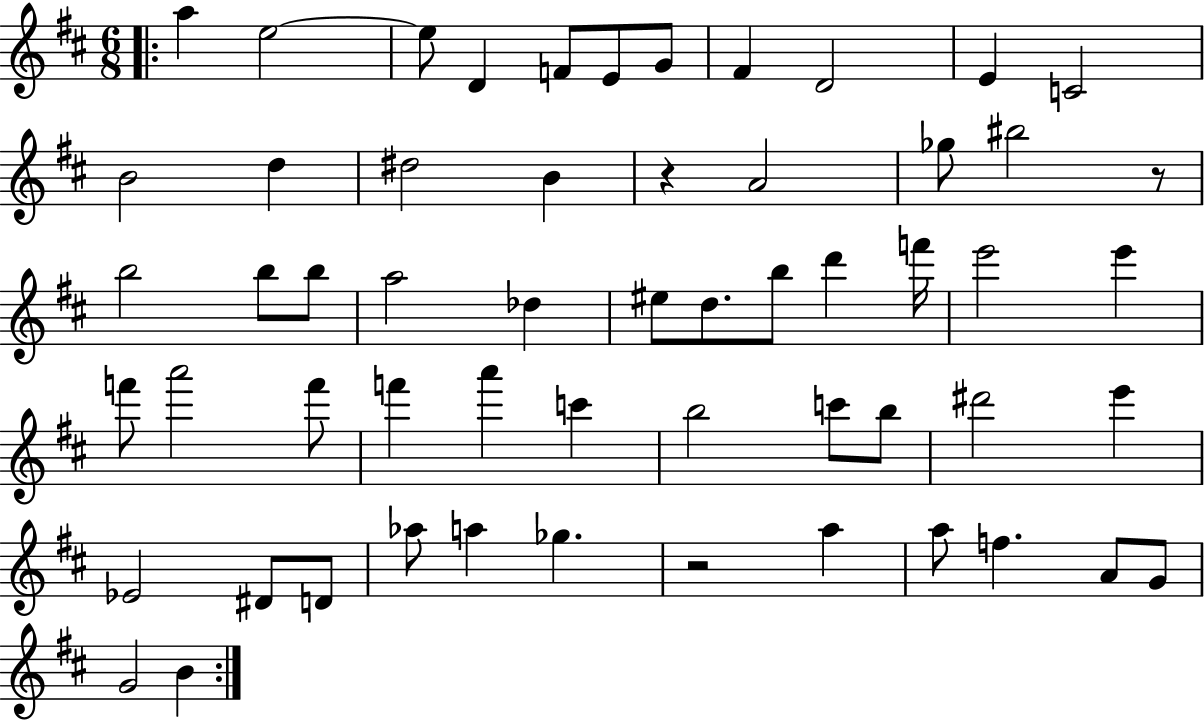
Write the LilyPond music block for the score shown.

{
  \clef treble
  \numericTimeSignature
  \time 6/8
  \key d \major
  \repeat volta 2 { \bar ".|:" a''4 e''2~ | e''8 d'4 f'8 e'8 g'8 | fis'4 d'2 | e'4 c'2 | \break b'2 d''4 | dis''2 b'4 | r4 a'2 | ges''8 bis''2 r8 | \break b''2 b''8 b''8 | a''2 des''4 | eis''8 d''8. b''8 d'''4 f'''16 | e'''2 e'''4 | \break f'''8 a'''2 f'''8 | f'''4 a'''4 c'''4 | b''2 c'''8 b''8 | dis'''2 e'''4 | \break ees'2 dis'8 d'8 | aes''8 a''4 ges''4. | r2 a''4 | a''8 f''4. a'8 g'8 | \break g'2 b'4 | }
}